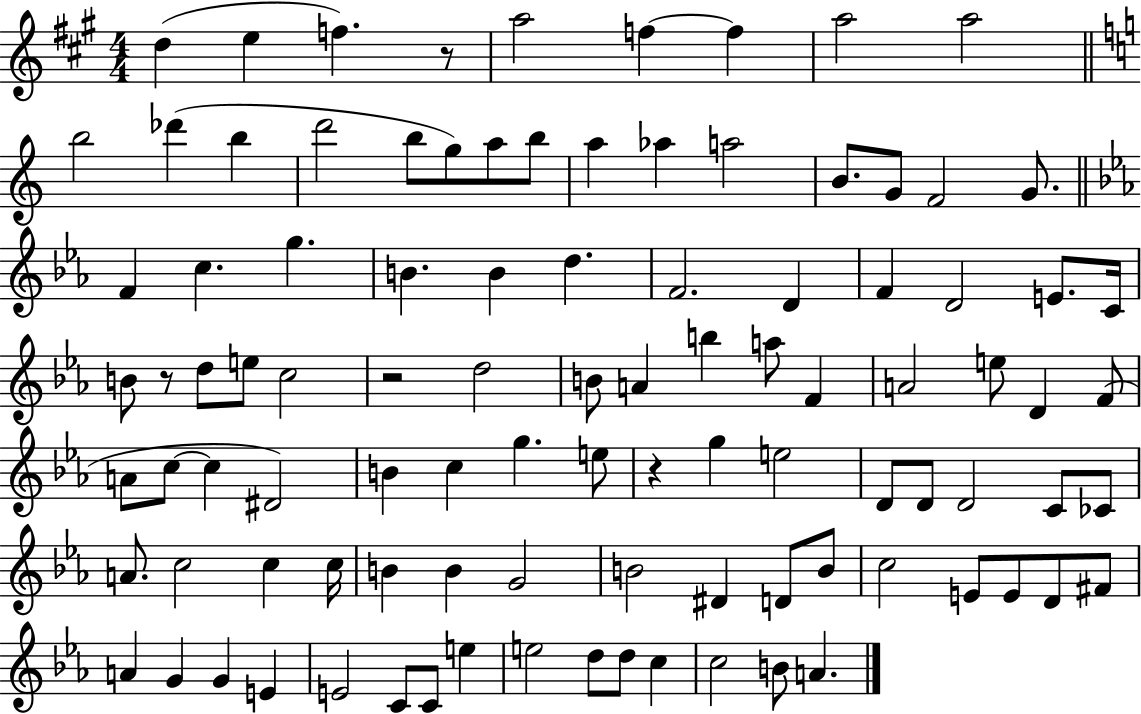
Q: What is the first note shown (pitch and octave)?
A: D5